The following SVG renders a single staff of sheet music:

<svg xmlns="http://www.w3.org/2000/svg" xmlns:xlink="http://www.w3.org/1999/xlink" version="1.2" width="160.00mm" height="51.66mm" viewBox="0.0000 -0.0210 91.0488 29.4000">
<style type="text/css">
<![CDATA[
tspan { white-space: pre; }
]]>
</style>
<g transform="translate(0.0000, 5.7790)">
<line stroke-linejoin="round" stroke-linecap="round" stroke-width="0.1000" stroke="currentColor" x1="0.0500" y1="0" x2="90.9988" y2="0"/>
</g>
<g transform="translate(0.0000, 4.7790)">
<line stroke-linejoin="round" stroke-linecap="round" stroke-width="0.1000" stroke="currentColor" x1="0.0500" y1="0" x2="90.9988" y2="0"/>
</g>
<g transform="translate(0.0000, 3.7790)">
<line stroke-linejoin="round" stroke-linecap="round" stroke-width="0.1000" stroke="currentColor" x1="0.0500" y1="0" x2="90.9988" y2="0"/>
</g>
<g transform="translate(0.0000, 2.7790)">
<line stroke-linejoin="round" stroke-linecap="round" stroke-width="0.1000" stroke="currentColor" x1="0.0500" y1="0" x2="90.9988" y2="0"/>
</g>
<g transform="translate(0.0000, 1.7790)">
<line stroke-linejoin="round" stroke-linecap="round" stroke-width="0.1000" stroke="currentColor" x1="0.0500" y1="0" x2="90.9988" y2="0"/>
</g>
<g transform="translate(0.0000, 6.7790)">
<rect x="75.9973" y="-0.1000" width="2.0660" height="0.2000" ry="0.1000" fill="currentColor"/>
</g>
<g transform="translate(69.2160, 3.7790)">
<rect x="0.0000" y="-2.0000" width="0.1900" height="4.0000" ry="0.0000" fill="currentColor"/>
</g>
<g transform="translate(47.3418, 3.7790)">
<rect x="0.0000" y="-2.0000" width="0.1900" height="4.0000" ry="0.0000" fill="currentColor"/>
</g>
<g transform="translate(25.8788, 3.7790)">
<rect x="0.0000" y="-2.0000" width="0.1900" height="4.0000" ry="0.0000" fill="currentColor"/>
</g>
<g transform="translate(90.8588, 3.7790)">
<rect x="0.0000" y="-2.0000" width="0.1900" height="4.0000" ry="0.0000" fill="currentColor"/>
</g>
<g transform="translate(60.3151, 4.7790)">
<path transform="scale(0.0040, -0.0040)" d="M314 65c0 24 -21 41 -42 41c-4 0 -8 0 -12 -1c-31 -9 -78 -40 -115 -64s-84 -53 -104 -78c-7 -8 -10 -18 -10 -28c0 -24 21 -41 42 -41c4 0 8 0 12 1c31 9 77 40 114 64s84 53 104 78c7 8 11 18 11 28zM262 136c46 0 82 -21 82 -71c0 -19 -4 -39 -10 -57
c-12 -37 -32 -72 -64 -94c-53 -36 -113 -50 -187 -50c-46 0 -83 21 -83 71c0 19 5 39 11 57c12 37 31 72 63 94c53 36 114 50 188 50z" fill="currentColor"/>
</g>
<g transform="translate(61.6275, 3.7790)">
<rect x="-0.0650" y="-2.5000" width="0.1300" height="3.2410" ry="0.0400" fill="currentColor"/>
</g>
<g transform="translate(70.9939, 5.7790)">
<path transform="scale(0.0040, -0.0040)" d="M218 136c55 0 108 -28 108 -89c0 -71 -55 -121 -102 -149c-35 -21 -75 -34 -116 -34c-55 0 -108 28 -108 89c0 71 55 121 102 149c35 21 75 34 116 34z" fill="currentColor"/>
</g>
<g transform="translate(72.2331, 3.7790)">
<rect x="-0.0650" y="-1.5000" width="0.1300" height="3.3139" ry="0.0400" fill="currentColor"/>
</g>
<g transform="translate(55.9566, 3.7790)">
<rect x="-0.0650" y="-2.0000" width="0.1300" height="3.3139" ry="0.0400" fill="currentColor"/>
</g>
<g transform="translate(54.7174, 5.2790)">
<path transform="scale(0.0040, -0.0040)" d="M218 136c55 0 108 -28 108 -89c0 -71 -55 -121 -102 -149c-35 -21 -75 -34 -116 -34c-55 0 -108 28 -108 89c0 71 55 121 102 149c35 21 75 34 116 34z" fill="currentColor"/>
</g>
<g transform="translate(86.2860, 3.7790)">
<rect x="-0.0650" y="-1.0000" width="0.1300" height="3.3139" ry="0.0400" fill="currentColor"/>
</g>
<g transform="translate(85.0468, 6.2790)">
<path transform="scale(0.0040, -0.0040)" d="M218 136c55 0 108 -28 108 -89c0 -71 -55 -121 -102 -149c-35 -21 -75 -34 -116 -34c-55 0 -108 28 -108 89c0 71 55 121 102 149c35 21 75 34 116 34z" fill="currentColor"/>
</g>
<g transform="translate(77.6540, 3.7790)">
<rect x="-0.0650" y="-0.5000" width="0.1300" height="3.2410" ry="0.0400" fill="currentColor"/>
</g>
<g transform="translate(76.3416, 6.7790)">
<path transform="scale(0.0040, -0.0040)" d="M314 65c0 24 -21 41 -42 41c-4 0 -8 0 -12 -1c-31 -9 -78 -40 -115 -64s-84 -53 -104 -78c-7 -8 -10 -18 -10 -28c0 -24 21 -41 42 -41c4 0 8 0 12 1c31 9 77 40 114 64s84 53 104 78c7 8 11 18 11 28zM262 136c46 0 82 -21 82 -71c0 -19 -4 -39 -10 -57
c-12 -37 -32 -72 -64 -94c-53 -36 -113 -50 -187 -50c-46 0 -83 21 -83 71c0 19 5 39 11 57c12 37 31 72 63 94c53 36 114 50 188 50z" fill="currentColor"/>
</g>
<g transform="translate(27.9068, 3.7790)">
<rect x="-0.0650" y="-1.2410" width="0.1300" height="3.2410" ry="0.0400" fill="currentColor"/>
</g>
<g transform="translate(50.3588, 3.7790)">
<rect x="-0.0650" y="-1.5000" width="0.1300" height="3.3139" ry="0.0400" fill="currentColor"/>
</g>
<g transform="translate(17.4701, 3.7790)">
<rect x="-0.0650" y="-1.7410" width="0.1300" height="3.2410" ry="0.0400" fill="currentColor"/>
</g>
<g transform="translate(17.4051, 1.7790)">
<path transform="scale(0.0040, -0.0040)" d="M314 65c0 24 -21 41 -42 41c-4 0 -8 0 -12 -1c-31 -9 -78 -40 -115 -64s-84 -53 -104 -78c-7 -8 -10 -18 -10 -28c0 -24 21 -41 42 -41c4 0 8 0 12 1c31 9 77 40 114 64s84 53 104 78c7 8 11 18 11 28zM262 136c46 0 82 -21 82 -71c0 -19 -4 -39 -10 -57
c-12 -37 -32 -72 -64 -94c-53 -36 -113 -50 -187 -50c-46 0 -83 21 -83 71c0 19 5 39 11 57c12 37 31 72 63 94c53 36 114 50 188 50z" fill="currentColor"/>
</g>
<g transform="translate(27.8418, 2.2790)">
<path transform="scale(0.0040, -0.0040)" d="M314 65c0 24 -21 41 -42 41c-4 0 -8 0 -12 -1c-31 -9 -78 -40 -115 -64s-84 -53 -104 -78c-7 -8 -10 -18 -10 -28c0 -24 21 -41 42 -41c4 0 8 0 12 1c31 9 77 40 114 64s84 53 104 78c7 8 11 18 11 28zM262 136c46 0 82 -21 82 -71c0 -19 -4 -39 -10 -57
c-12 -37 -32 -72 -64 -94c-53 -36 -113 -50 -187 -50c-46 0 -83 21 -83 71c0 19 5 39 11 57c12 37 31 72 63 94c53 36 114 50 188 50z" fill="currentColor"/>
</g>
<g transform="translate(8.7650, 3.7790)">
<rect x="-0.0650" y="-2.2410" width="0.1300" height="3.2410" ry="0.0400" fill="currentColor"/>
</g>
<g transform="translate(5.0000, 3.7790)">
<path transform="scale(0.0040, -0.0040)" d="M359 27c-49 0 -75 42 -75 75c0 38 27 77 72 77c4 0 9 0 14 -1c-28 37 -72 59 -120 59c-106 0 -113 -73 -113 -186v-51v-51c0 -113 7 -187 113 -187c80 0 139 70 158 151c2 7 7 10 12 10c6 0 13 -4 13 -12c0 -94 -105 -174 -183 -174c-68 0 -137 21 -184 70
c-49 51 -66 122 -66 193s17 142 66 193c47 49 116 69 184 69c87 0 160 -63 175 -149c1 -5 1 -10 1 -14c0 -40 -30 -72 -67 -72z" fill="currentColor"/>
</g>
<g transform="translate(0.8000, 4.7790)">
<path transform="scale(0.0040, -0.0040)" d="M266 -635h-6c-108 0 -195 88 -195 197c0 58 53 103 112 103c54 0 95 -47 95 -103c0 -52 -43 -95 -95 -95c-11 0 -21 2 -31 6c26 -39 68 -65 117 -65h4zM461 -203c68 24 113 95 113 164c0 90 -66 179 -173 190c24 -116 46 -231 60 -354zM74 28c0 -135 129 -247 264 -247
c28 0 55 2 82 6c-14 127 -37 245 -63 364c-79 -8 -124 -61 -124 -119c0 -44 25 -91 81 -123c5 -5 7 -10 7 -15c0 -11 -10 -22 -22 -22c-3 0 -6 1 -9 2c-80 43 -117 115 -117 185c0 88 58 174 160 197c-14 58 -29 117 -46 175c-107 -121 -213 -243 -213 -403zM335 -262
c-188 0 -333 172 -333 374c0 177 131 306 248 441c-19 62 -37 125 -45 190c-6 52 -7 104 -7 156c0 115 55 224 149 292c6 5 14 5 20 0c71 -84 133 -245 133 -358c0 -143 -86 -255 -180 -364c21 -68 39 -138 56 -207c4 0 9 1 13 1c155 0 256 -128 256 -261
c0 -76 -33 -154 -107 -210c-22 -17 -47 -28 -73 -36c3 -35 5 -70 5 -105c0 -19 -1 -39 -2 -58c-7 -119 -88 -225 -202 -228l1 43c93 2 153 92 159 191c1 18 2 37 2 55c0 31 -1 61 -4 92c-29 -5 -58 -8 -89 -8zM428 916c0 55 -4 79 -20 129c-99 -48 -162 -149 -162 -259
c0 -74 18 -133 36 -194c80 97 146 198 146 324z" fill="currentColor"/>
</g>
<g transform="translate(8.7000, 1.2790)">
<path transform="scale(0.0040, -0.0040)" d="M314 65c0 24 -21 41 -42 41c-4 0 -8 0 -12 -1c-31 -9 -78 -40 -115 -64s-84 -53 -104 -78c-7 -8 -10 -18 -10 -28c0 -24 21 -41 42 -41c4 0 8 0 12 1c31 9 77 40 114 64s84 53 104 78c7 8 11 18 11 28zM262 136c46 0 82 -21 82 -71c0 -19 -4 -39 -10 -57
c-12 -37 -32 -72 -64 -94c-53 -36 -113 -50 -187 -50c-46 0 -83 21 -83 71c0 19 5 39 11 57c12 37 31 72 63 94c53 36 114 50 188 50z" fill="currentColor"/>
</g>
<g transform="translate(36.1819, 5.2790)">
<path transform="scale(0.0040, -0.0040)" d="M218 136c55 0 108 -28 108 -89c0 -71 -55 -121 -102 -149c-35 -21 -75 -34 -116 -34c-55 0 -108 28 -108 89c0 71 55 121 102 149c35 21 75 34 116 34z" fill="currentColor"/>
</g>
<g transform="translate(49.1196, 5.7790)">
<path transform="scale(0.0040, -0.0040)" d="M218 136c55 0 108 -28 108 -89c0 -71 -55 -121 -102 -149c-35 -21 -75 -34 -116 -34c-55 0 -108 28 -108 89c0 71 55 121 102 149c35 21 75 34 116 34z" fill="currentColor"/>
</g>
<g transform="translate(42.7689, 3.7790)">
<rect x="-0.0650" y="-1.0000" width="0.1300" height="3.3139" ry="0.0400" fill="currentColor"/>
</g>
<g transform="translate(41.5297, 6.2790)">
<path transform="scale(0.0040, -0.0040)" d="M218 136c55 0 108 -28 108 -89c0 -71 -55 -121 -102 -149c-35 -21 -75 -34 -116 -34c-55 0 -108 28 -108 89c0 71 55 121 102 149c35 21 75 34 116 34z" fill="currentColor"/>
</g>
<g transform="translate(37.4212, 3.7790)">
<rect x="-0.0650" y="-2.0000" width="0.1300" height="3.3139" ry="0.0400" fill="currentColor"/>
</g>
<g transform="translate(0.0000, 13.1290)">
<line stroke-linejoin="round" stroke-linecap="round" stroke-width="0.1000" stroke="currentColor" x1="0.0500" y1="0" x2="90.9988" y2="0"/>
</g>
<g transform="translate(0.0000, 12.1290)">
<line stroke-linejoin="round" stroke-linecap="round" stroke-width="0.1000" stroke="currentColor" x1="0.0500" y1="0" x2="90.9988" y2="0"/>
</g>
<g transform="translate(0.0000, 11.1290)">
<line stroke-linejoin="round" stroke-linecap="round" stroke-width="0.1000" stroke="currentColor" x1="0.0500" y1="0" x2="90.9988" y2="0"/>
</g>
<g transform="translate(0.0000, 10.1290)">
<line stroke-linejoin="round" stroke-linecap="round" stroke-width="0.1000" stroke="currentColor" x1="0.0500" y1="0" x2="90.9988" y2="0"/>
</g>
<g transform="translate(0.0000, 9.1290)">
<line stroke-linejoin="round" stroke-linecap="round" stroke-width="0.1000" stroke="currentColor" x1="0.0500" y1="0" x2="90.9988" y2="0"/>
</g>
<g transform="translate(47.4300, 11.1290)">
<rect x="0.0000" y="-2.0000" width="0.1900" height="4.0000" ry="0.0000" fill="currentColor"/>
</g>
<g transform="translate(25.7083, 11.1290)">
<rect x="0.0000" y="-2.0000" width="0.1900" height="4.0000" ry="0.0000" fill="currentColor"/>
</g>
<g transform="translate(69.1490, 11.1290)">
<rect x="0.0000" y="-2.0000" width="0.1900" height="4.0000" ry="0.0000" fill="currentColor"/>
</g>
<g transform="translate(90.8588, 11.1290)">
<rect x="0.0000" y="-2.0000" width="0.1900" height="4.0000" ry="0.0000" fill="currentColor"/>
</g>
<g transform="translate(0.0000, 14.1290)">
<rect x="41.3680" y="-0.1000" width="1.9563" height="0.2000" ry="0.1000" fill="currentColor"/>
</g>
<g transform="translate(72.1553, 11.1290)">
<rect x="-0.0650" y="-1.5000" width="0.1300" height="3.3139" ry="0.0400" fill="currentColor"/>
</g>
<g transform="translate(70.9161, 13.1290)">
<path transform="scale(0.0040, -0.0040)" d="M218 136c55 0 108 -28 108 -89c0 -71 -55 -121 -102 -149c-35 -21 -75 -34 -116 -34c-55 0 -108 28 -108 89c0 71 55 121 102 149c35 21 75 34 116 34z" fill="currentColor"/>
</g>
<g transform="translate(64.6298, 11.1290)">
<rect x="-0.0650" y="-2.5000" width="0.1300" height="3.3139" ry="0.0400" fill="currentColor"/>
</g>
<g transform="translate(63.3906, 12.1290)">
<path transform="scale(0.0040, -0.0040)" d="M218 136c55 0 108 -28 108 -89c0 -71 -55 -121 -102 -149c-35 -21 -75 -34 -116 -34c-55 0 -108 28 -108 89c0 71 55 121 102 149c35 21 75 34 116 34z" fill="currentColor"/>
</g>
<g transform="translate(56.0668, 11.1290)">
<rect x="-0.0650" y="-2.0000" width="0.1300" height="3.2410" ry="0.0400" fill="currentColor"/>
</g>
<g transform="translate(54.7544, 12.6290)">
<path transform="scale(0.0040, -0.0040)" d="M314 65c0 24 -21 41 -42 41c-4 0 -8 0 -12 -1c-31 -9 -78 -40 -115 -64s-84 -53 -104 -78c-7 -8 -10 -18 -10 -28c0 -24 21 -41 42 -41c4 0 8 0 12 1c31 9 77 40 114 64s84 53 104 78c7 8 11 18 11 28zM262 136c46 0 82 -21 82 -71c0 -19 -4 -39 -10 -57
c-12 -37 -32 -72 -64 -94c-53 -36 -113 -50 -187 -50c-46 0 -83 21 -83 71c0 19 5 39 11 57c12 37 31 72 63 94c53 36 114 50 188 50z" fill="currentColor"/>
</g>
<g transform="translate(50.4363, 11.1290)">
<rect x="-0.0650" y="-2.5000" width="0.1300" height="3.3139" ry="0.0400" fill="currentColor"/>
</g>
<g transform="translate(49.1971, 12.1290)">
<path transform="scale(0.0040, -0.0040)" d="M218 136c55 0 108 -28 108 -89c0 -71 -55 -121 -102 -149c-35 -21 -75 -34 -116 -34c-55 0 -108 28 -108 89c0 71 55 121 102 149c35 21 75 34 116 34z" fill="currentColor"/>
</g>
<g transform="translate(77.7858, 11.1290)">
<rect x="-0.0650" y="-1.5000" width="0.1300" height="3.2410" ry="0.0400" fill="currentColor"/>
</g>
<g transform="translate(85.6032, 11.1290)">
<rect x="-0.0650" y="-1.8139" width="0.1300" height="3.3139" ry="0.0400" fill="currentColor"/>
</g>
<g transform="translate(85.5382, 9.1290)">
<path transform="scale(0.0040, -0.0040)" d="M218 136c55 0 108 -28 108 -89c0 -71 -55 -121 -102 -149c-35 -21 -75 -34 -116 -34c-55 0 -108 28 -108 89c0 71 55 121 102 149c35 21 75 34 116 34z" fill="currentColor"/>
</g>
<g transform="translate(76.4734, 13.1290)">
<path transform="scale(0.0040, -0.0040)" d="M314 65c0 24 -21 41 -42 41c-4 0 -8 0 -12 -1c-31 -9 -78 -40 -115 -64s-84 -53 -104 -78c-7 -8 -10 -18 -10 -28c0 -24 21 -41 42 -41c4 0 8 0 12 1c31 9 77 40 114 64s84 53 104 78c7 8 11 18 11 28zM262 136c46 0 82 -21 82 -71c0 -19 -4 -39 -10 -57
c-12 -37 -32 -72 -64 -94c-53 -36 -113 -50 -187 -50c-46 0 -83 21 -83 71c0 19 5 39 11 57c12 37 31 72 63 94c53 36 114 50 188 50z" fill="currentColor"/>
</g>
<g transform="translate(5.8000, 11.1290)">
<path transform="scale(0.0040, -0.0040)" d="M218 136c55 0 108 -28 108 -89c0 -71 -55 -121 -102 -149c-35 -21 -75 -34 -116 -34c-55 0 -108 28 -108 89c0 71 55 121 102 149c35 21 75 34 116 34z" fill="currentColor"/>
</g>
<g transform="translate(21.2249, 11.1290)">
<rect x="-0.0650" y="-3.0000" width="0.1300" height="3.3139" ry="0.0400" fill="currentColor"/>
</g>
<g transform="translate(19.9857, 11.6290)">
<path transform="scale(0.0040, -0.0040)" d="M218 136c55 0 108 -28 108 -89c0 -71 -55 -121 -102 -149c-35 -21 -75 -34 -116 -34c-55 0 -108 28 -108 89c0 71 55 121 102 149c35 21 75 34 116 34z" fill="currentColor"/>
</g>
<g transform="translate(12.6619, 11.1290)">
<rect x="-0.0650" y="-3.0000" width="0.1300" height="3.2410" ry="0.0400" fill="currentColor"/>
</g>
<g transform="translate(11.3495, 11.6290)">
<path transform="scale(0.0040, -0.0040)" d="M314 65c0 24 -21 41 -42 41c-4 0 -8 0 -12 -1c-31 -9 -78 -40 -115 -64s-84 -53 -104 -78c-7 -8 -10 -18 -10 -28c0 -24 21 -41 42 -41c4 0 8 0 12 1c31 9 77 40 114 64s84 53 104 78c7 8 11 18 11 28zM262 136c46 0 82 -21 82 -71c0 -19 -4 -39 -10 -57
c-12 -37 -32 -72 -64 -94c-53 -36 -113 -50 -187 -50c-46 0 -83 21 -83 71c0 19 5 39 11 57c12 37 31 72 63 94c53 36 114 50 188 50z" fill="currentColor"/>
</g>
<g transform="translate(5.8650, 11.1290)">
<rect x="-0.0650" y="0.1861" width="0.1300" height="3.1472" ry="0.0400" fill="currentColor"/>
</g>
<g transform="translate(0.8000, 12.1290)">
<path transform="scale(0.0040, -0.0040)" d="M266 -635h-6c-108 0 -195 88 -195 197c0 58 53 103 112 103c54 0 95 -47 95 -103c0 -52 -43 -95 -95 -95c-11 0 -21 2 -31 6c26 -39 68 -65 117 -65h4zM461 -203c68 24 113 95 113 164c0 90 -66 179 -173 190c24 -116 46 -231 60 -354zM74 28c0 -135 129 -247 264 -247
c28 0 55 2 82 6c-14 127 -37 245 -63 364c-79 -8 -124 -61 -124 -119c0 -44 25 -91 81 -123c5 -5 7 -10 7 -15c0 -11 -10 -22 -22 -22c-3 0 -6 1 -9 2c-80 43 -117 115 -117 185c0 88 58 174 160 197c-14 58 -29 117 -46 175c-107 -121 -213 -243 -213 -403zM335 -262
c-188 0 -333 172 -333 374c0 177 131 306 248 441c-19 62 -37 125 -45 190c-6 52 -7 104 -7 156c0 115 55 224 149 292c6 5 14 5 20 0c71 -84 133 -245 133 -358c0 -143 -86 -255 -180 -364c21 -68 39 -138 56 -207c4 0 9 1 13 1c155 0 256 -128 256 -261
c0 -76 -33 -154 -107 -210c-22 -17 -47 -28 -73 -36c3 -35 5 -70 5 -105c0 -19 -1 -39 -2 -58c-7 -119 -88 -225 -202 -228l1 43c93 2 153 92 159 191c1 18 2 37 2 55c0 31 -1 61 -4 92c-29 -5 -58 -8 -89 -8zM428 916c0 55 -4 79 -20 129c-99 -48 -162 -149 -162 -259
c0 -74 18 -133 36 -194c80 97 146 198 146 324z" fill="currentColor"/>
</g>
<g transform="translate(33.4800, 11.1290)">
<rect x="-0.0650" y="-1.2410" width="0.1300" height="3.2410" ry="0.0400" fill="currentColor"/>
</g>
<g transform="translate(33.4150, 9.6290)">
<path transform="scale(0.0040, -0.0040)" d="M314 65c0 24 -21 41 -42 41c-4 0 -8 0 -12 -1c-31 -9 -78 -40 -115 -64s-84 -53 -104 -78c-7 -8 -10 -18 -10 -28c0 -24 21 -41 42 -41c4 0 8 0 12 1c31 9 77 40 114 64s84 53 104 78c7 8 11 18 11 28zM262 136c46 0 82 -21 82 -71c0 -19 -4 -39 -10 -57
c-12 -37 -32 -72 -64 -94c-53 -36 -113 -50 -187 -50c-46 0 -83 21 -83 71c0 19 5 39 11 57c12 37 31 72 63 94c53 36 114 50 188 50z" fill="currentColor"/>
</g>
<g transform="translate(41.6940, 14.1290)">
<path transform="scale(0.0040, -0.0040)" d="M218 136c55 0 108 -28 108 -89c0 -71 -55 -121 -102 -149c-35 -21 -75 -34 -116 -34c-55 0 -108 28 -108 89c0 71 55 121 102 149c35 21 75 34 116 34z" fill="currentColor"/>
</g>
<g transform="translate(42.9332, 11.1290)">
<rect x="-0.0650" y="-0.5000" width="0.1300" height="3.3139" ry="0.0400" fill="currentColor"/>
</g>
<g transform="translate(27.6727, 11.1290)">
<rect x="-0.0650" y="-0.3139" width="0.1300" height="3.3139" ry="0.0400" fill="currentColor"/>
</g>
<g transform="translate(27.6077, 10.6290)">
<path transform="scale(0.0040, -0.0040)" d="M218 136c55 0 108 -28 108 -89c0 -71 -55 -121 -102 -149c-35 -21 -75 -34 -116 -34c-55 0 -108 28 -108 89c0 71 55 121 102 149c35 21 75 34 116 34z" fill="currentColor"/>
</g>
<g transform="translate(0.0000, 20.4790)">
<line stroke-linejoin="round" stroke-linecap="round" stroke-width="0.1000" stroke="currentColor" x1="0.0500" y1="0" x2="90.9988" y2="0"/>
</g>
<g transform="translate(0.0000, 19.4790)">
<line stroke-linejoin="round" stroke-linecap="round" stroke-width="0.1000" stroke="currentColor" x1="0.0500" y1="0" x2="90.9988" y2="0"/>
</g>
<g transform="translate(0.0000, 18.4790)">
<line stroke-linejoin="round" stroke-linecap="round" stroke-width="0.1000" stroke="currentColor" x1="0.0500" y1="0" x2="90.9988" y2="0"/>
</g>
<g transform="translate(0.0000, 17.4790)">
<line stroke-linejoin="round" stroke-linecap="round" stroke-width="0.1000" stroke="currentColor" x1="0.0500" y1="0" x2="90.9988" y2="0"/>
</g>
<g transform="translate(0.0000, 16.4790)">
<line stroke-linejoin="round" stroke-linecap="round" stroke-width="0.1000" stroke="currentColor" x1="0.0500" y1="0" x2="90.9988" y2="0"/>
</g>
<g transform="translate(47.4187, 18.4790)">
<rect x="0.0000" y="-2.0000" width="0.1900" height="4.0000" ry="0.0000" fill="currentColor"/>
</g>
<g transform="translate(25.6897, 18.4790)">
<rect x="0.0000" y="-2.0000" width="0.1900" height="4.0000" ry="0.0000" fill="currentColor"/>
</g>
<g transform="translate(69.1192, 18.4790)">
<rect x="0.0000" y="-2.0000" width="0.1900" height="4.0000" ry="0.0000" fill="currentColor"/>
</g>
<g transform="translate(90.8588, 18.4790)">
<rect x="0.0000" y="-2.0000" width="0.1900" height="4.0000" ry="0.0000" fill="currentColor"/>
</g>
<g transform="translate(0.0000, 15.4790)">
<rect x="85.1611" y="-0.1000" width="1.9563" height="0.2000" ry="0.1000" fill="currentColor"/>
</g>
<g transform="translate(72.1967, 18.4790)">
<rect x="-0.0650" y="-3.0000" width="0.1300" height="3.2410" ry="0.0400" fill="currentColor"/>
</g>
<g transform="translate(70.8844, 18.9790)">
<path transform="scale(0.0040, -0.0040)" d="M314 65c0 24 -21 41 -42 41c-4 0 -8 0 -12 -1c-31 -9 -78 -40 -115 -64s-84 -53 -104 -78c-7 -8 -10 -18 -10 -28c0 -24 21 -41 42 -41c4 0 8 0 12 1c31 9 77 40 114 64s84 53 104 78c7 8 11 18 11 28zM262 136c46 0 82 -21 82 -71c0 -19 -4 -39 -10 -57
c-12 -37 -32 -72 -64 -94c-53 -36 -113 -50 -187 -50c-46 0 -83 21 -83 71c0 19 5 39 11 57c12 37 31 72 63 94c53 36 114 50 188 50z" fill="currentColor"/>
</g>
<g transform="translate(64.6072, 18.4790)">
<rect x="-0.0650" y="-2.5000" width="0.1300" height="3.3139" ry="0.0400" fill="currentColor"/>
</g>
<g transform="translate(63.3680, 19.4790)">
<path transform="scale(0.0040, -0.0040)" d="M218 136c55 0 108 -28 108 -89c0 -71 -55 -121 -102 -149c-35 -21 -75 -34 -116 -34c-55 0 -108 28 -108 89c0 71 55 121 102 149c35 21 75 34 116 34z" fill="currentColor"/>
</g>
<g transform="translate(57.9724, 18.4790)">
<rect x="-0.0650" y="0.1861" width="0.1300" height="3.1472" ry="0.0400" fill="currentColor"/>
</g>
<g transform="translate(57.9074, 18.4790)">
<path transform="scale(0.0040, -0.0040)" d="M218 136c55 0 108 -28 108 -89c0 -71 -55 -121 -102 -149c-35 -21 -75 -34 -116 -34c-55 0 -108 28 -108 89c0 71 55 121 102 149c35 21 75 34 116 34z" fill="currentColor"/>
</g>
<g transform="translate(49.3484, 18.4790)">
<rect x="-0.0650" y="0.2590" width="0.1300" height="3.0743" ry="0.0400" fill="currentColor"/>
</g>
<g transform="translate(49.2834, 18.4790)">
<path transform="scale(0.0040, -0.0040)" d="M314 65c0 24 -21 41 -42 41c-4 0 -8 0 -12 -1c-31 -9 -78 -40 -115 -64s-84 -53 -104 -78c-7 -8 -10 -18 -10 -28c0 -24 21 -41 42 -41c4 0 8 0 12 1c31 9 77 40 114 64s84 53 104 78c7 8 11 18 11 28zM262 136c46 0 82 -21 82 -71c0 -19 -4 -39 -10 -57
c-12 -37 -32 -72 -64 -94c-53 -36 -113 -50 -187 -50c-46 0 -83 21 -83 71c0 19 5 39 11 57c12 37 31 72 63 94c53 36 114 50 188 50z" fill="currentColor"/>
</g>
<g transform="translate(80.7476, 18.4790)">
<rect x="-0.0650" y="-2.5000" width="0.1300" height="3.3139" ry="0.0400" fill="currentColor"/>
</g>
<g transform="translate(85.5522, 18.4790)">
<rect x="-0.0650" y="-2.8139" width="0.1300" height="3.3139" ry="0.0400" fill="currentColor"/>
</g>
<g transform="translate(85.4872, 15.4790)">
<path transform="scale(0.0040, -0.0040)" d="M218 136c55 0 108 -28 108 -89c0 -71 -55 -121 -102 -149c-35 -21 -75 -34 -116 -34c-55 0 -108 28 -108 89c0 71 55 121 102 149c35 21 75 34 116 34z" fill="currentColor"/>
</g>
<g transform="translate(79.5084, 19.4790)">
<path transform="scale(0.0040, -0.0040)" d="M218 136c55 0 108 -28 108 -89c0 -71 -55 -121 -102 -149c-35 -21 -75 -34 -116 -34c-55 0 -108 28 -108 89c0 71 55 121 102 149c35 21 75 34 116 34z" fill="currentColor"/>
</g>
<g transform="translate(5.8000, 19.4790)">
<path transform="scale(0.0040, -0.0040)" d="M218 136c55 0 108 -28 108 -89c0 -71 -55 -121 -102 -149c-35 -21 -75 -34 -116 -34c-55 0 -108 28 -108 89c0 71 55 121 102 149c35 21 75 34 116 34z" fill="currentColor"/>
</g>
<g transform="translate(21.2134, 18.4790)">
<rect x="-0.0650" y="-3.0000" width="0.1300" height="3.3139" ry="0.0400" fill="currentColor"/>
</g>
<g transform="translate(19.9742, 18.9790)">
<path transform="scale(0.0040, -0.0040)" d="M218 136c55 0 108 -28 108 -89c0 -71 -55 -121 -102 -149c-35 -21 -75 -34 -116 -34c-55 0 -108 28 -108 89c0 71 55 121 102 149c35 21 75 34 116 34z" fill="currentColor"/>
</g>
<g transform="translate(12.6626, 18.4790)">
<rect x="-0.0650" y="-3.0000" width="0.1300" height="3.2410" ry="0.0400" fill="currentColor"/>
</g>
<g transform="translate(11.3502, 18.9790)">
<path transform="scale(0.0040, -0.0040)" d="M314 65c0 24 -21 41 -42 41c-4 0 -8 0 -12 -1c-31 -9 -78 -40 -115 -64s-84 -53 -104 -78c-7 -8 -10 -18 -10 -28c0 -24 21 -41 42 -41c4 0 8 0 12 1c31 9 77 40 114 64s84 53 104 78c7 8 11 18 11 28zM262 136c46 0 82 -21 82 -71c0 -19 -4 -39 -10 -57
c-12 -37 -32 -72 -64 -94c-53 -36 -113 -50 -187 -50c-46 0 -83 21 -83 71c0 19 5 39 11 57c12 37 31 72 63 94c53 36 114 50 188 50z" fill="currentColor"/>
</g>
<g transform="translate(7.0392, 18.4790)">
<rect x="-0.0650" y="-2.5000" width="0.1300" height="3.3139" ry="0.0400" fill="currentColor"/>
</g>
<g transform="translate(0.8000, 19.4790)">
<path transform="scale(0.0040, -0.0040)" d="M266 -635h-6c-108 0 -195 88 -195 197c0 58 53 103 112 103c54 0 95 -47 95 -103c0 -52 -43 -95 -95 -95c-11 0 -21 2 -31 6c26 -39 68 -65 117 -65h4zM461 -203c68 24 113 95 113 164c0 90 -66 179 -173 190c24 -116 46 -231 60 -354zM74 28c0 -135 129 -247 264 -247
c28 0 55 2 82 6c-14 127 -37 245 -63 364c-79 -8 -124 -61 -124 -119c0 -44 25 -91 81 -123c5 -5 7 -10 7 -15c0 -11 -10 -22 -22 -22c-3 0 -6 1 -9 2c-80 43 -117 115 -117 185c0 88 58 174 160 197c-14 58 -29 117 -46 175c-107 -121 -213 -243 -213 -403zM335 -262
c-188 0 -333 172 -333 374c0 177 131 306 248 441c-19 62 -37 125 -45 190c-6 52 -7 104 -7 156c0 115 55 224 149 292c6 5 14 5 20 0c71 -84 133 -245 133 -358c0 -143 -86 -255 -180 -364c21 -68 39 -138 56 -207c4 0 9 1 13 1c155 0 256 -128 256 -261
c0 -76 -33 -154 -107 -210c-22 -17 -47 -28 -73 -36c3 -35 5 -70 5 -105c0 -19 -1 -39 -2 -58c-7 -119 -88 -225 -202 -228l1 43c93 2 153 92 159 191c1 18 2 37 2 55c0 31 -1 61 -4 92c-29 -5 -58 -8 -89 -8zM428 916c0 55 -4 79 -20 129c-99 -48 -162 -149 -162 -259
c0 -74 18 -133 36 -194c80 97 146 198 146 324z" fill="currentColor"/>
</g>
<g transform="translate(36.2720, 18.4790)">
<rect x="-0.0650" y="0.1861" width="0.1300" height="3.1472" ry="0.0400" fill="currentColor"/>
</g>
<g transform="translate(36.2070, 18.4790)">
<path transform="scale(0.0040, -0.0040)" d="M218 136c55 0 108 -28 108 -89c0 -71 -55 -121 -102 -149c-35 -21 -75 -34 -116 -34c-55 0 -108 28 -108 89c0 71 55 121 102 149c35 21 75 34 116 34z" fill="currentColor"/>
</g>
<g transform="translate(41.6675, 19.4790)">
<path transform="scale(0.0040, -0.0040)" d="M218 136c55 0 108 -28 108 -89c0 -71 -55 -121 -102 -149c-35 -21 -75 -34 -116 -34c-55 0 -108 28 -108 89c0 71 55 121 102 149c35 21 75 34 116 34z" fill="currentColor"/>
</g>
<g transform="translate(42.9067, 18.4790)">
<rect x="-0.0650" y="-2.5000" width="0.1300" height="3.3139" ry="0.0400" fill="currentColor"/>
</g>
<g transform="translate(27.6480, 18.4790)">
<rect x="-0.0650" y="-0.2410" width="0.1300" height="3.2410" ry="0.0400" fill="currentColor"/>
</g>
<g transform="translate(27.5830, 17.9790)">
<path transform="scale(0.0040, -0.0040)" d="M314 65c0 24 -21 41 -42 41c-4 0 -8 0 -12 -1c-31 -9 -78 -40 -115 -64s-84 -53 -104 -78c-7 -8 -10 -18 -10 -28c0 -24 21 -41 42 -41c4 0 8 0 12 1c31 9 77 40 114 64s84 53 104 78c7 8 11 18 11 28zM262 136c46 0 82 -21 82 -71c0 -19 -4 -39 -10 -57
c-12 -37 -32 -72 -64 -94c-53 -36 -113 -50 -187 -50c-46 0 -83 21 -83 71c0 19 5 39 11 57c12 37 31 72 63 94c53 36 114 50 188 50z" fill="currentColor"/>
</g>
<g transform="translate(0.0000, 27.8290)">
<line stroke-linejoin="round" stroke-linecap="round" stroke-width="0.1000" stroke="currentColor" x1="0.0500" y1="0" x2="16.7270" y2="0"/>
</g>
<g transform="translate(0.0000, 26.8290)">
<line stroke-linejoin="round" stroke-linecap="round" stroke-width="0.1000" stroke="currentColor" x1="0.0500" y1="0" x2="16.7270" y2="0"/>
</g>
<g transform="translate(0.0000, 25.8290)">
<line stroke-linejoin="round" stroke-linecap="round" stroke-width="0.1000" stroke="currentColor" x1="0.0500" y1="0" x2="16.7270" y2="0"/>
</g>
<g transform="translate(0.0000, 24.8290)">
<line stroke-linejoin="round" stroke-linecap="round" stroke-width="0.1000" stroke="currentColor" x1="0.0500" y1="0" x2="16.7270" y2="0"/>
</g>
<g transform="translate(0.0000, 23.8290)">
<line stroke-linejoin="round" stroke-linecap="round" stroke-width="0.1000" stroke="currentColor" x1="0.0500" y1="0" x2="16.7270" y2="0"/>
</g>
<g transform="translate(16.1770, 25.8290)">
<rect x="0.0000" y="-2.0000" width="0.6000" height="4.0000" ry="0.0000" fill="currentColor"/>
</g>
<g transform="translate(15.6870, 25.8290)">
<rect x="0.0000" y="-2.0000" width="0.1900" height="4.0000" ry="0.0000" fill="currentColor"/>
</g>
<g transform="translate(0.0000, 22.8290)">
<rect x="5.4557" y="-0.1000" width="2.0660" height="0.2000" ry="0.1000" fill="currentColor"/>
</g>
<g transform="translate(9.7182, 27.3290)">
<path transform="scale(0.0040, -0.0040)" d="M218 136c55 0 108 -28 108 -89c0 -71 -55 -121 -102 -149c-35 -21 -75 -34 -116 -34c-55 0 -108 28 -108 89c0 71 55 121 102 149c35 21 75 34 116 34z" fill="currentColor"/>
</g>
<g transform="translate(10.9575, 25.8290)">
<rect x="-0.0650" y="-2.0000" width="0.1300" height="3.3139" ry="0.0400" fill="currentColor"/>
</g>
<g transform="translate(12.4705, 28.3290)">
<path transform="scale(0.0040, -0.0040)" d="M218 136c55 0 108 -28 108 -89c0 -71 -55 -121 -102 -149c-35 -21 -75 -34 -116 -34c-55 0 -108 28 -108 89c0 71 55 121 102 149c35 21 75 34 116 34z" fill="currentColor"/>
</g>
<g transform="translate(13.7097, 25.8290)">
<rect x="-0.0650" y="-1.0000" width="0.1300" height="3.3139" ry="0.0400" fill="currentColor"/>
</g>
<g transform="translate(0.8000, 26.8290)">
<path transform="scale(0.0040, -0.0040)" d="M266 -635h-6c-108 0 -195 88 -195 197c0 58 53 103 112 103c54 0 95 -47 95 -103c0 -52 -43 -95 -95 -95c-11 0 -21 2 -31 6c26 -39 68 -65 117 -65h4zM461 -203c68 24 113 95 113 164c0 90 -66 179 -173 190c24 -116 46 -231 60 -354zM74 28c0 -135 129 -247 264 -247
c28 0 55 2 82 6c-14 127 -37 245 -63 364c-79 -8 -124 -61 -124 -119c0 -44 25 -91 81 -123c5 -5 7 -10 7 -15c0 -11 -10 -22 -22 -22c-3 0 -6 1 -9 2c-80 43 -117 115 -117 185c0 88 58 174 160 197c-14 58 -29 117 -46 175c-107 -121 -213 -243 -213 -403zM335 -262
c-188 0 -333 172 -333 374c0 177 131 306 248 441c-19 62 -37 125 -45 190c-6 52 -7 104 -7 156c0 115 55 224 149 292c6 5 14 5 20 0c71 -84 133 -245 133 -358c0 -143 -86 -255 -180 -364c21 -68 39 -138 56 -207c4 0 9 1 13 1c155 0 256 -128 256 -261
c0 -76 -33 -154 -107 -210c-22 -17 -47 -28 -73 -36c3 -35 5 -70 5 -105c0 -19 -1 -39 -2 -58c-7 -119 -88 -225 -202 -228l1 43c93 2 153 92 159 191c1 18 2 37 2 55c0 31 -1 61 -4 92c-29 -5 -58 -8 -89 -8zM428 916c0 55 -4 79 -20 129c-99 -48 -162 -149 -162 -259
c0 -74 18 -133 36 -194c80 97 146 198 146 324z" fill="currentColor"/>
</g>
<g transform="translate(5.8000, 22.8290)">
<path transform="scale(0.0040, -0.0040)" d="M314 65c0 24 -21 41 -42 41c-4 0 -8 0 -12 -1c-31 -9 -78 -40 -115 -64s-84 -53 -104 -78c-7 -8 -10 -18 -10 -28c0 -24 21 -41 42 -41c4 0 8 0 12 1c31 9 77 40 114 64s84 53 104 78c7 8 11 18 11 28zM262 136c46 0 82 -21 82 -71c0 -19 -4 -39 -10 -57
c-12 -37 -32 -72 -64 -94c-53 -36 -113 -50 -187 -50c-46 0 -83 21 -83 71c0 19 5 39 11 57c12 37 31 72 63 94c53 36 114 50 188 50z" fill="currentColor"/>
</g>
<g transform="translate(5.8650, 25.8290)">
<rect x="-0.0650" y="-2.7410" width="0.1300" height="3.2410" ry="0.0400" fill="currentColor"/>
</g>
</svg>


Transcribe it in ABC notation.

X:1
T:
M:C
L:1/8
K:C
g4 f4 | e4 F2 D2 | E2 F2 G4 | E2 C4 D2 |
B2 A4 A2 | c2 e4 C2 | G2 F4 G2 | E2 E4 f2 |
G2 A4 A2 | c4 B2 G2 | B4 B2 G2 | A4 G2 a2 |
a4 F2 D2 |]